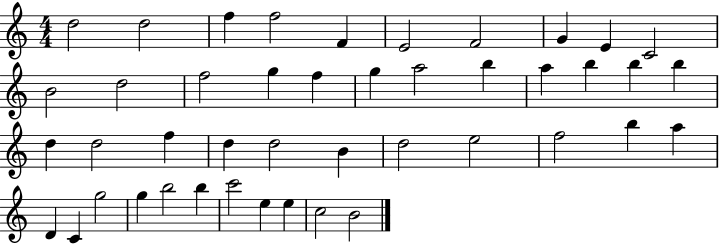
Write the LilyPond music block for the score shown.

{
  \clef treble
  \numericTimeSignature
  \time 4/4
  \key c \major
  d''2 d''2 | f''4 f''2 f'4 | e'2 f'2 | g'4 e'4 c'2 | \break b'2 d''2 | f''2 g''4 f''4 | g''4 a''2 b''4 | a''4 b''4 b''4 b''4 | \break d''4 d''2 f''4 | d''4 d''2 b'4 | d''2 e''2 | f''2 b''4 a''4 | \break d'4 c'4 g''2 | g''4 b''2 b''4 | c'''2 e''4 e''4 | c''2 b'2 | \break \bar "|."
}